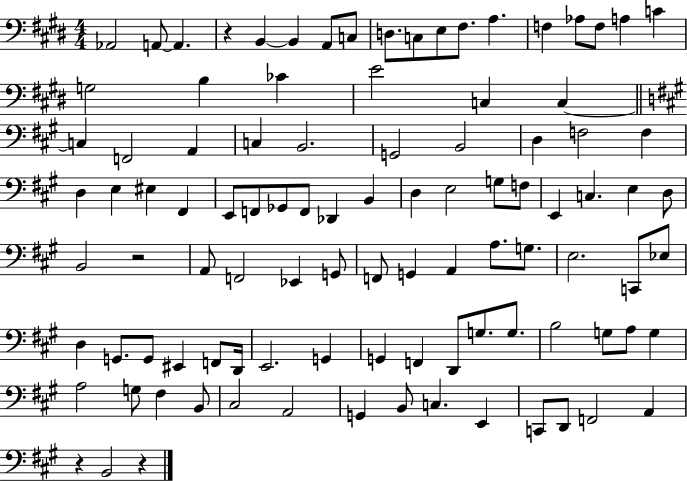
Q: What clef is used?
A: bass